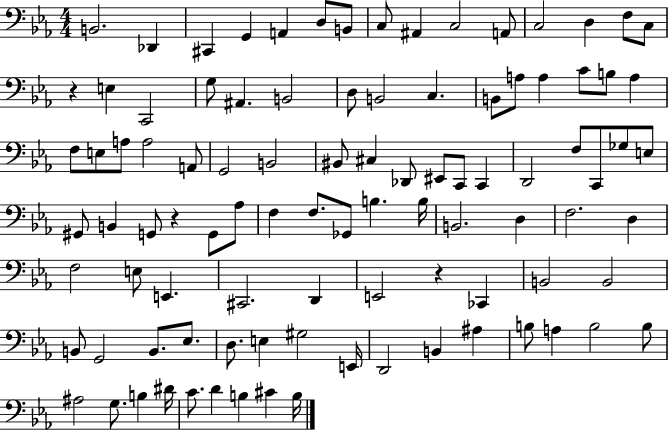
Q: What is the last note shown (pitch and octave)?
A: B3